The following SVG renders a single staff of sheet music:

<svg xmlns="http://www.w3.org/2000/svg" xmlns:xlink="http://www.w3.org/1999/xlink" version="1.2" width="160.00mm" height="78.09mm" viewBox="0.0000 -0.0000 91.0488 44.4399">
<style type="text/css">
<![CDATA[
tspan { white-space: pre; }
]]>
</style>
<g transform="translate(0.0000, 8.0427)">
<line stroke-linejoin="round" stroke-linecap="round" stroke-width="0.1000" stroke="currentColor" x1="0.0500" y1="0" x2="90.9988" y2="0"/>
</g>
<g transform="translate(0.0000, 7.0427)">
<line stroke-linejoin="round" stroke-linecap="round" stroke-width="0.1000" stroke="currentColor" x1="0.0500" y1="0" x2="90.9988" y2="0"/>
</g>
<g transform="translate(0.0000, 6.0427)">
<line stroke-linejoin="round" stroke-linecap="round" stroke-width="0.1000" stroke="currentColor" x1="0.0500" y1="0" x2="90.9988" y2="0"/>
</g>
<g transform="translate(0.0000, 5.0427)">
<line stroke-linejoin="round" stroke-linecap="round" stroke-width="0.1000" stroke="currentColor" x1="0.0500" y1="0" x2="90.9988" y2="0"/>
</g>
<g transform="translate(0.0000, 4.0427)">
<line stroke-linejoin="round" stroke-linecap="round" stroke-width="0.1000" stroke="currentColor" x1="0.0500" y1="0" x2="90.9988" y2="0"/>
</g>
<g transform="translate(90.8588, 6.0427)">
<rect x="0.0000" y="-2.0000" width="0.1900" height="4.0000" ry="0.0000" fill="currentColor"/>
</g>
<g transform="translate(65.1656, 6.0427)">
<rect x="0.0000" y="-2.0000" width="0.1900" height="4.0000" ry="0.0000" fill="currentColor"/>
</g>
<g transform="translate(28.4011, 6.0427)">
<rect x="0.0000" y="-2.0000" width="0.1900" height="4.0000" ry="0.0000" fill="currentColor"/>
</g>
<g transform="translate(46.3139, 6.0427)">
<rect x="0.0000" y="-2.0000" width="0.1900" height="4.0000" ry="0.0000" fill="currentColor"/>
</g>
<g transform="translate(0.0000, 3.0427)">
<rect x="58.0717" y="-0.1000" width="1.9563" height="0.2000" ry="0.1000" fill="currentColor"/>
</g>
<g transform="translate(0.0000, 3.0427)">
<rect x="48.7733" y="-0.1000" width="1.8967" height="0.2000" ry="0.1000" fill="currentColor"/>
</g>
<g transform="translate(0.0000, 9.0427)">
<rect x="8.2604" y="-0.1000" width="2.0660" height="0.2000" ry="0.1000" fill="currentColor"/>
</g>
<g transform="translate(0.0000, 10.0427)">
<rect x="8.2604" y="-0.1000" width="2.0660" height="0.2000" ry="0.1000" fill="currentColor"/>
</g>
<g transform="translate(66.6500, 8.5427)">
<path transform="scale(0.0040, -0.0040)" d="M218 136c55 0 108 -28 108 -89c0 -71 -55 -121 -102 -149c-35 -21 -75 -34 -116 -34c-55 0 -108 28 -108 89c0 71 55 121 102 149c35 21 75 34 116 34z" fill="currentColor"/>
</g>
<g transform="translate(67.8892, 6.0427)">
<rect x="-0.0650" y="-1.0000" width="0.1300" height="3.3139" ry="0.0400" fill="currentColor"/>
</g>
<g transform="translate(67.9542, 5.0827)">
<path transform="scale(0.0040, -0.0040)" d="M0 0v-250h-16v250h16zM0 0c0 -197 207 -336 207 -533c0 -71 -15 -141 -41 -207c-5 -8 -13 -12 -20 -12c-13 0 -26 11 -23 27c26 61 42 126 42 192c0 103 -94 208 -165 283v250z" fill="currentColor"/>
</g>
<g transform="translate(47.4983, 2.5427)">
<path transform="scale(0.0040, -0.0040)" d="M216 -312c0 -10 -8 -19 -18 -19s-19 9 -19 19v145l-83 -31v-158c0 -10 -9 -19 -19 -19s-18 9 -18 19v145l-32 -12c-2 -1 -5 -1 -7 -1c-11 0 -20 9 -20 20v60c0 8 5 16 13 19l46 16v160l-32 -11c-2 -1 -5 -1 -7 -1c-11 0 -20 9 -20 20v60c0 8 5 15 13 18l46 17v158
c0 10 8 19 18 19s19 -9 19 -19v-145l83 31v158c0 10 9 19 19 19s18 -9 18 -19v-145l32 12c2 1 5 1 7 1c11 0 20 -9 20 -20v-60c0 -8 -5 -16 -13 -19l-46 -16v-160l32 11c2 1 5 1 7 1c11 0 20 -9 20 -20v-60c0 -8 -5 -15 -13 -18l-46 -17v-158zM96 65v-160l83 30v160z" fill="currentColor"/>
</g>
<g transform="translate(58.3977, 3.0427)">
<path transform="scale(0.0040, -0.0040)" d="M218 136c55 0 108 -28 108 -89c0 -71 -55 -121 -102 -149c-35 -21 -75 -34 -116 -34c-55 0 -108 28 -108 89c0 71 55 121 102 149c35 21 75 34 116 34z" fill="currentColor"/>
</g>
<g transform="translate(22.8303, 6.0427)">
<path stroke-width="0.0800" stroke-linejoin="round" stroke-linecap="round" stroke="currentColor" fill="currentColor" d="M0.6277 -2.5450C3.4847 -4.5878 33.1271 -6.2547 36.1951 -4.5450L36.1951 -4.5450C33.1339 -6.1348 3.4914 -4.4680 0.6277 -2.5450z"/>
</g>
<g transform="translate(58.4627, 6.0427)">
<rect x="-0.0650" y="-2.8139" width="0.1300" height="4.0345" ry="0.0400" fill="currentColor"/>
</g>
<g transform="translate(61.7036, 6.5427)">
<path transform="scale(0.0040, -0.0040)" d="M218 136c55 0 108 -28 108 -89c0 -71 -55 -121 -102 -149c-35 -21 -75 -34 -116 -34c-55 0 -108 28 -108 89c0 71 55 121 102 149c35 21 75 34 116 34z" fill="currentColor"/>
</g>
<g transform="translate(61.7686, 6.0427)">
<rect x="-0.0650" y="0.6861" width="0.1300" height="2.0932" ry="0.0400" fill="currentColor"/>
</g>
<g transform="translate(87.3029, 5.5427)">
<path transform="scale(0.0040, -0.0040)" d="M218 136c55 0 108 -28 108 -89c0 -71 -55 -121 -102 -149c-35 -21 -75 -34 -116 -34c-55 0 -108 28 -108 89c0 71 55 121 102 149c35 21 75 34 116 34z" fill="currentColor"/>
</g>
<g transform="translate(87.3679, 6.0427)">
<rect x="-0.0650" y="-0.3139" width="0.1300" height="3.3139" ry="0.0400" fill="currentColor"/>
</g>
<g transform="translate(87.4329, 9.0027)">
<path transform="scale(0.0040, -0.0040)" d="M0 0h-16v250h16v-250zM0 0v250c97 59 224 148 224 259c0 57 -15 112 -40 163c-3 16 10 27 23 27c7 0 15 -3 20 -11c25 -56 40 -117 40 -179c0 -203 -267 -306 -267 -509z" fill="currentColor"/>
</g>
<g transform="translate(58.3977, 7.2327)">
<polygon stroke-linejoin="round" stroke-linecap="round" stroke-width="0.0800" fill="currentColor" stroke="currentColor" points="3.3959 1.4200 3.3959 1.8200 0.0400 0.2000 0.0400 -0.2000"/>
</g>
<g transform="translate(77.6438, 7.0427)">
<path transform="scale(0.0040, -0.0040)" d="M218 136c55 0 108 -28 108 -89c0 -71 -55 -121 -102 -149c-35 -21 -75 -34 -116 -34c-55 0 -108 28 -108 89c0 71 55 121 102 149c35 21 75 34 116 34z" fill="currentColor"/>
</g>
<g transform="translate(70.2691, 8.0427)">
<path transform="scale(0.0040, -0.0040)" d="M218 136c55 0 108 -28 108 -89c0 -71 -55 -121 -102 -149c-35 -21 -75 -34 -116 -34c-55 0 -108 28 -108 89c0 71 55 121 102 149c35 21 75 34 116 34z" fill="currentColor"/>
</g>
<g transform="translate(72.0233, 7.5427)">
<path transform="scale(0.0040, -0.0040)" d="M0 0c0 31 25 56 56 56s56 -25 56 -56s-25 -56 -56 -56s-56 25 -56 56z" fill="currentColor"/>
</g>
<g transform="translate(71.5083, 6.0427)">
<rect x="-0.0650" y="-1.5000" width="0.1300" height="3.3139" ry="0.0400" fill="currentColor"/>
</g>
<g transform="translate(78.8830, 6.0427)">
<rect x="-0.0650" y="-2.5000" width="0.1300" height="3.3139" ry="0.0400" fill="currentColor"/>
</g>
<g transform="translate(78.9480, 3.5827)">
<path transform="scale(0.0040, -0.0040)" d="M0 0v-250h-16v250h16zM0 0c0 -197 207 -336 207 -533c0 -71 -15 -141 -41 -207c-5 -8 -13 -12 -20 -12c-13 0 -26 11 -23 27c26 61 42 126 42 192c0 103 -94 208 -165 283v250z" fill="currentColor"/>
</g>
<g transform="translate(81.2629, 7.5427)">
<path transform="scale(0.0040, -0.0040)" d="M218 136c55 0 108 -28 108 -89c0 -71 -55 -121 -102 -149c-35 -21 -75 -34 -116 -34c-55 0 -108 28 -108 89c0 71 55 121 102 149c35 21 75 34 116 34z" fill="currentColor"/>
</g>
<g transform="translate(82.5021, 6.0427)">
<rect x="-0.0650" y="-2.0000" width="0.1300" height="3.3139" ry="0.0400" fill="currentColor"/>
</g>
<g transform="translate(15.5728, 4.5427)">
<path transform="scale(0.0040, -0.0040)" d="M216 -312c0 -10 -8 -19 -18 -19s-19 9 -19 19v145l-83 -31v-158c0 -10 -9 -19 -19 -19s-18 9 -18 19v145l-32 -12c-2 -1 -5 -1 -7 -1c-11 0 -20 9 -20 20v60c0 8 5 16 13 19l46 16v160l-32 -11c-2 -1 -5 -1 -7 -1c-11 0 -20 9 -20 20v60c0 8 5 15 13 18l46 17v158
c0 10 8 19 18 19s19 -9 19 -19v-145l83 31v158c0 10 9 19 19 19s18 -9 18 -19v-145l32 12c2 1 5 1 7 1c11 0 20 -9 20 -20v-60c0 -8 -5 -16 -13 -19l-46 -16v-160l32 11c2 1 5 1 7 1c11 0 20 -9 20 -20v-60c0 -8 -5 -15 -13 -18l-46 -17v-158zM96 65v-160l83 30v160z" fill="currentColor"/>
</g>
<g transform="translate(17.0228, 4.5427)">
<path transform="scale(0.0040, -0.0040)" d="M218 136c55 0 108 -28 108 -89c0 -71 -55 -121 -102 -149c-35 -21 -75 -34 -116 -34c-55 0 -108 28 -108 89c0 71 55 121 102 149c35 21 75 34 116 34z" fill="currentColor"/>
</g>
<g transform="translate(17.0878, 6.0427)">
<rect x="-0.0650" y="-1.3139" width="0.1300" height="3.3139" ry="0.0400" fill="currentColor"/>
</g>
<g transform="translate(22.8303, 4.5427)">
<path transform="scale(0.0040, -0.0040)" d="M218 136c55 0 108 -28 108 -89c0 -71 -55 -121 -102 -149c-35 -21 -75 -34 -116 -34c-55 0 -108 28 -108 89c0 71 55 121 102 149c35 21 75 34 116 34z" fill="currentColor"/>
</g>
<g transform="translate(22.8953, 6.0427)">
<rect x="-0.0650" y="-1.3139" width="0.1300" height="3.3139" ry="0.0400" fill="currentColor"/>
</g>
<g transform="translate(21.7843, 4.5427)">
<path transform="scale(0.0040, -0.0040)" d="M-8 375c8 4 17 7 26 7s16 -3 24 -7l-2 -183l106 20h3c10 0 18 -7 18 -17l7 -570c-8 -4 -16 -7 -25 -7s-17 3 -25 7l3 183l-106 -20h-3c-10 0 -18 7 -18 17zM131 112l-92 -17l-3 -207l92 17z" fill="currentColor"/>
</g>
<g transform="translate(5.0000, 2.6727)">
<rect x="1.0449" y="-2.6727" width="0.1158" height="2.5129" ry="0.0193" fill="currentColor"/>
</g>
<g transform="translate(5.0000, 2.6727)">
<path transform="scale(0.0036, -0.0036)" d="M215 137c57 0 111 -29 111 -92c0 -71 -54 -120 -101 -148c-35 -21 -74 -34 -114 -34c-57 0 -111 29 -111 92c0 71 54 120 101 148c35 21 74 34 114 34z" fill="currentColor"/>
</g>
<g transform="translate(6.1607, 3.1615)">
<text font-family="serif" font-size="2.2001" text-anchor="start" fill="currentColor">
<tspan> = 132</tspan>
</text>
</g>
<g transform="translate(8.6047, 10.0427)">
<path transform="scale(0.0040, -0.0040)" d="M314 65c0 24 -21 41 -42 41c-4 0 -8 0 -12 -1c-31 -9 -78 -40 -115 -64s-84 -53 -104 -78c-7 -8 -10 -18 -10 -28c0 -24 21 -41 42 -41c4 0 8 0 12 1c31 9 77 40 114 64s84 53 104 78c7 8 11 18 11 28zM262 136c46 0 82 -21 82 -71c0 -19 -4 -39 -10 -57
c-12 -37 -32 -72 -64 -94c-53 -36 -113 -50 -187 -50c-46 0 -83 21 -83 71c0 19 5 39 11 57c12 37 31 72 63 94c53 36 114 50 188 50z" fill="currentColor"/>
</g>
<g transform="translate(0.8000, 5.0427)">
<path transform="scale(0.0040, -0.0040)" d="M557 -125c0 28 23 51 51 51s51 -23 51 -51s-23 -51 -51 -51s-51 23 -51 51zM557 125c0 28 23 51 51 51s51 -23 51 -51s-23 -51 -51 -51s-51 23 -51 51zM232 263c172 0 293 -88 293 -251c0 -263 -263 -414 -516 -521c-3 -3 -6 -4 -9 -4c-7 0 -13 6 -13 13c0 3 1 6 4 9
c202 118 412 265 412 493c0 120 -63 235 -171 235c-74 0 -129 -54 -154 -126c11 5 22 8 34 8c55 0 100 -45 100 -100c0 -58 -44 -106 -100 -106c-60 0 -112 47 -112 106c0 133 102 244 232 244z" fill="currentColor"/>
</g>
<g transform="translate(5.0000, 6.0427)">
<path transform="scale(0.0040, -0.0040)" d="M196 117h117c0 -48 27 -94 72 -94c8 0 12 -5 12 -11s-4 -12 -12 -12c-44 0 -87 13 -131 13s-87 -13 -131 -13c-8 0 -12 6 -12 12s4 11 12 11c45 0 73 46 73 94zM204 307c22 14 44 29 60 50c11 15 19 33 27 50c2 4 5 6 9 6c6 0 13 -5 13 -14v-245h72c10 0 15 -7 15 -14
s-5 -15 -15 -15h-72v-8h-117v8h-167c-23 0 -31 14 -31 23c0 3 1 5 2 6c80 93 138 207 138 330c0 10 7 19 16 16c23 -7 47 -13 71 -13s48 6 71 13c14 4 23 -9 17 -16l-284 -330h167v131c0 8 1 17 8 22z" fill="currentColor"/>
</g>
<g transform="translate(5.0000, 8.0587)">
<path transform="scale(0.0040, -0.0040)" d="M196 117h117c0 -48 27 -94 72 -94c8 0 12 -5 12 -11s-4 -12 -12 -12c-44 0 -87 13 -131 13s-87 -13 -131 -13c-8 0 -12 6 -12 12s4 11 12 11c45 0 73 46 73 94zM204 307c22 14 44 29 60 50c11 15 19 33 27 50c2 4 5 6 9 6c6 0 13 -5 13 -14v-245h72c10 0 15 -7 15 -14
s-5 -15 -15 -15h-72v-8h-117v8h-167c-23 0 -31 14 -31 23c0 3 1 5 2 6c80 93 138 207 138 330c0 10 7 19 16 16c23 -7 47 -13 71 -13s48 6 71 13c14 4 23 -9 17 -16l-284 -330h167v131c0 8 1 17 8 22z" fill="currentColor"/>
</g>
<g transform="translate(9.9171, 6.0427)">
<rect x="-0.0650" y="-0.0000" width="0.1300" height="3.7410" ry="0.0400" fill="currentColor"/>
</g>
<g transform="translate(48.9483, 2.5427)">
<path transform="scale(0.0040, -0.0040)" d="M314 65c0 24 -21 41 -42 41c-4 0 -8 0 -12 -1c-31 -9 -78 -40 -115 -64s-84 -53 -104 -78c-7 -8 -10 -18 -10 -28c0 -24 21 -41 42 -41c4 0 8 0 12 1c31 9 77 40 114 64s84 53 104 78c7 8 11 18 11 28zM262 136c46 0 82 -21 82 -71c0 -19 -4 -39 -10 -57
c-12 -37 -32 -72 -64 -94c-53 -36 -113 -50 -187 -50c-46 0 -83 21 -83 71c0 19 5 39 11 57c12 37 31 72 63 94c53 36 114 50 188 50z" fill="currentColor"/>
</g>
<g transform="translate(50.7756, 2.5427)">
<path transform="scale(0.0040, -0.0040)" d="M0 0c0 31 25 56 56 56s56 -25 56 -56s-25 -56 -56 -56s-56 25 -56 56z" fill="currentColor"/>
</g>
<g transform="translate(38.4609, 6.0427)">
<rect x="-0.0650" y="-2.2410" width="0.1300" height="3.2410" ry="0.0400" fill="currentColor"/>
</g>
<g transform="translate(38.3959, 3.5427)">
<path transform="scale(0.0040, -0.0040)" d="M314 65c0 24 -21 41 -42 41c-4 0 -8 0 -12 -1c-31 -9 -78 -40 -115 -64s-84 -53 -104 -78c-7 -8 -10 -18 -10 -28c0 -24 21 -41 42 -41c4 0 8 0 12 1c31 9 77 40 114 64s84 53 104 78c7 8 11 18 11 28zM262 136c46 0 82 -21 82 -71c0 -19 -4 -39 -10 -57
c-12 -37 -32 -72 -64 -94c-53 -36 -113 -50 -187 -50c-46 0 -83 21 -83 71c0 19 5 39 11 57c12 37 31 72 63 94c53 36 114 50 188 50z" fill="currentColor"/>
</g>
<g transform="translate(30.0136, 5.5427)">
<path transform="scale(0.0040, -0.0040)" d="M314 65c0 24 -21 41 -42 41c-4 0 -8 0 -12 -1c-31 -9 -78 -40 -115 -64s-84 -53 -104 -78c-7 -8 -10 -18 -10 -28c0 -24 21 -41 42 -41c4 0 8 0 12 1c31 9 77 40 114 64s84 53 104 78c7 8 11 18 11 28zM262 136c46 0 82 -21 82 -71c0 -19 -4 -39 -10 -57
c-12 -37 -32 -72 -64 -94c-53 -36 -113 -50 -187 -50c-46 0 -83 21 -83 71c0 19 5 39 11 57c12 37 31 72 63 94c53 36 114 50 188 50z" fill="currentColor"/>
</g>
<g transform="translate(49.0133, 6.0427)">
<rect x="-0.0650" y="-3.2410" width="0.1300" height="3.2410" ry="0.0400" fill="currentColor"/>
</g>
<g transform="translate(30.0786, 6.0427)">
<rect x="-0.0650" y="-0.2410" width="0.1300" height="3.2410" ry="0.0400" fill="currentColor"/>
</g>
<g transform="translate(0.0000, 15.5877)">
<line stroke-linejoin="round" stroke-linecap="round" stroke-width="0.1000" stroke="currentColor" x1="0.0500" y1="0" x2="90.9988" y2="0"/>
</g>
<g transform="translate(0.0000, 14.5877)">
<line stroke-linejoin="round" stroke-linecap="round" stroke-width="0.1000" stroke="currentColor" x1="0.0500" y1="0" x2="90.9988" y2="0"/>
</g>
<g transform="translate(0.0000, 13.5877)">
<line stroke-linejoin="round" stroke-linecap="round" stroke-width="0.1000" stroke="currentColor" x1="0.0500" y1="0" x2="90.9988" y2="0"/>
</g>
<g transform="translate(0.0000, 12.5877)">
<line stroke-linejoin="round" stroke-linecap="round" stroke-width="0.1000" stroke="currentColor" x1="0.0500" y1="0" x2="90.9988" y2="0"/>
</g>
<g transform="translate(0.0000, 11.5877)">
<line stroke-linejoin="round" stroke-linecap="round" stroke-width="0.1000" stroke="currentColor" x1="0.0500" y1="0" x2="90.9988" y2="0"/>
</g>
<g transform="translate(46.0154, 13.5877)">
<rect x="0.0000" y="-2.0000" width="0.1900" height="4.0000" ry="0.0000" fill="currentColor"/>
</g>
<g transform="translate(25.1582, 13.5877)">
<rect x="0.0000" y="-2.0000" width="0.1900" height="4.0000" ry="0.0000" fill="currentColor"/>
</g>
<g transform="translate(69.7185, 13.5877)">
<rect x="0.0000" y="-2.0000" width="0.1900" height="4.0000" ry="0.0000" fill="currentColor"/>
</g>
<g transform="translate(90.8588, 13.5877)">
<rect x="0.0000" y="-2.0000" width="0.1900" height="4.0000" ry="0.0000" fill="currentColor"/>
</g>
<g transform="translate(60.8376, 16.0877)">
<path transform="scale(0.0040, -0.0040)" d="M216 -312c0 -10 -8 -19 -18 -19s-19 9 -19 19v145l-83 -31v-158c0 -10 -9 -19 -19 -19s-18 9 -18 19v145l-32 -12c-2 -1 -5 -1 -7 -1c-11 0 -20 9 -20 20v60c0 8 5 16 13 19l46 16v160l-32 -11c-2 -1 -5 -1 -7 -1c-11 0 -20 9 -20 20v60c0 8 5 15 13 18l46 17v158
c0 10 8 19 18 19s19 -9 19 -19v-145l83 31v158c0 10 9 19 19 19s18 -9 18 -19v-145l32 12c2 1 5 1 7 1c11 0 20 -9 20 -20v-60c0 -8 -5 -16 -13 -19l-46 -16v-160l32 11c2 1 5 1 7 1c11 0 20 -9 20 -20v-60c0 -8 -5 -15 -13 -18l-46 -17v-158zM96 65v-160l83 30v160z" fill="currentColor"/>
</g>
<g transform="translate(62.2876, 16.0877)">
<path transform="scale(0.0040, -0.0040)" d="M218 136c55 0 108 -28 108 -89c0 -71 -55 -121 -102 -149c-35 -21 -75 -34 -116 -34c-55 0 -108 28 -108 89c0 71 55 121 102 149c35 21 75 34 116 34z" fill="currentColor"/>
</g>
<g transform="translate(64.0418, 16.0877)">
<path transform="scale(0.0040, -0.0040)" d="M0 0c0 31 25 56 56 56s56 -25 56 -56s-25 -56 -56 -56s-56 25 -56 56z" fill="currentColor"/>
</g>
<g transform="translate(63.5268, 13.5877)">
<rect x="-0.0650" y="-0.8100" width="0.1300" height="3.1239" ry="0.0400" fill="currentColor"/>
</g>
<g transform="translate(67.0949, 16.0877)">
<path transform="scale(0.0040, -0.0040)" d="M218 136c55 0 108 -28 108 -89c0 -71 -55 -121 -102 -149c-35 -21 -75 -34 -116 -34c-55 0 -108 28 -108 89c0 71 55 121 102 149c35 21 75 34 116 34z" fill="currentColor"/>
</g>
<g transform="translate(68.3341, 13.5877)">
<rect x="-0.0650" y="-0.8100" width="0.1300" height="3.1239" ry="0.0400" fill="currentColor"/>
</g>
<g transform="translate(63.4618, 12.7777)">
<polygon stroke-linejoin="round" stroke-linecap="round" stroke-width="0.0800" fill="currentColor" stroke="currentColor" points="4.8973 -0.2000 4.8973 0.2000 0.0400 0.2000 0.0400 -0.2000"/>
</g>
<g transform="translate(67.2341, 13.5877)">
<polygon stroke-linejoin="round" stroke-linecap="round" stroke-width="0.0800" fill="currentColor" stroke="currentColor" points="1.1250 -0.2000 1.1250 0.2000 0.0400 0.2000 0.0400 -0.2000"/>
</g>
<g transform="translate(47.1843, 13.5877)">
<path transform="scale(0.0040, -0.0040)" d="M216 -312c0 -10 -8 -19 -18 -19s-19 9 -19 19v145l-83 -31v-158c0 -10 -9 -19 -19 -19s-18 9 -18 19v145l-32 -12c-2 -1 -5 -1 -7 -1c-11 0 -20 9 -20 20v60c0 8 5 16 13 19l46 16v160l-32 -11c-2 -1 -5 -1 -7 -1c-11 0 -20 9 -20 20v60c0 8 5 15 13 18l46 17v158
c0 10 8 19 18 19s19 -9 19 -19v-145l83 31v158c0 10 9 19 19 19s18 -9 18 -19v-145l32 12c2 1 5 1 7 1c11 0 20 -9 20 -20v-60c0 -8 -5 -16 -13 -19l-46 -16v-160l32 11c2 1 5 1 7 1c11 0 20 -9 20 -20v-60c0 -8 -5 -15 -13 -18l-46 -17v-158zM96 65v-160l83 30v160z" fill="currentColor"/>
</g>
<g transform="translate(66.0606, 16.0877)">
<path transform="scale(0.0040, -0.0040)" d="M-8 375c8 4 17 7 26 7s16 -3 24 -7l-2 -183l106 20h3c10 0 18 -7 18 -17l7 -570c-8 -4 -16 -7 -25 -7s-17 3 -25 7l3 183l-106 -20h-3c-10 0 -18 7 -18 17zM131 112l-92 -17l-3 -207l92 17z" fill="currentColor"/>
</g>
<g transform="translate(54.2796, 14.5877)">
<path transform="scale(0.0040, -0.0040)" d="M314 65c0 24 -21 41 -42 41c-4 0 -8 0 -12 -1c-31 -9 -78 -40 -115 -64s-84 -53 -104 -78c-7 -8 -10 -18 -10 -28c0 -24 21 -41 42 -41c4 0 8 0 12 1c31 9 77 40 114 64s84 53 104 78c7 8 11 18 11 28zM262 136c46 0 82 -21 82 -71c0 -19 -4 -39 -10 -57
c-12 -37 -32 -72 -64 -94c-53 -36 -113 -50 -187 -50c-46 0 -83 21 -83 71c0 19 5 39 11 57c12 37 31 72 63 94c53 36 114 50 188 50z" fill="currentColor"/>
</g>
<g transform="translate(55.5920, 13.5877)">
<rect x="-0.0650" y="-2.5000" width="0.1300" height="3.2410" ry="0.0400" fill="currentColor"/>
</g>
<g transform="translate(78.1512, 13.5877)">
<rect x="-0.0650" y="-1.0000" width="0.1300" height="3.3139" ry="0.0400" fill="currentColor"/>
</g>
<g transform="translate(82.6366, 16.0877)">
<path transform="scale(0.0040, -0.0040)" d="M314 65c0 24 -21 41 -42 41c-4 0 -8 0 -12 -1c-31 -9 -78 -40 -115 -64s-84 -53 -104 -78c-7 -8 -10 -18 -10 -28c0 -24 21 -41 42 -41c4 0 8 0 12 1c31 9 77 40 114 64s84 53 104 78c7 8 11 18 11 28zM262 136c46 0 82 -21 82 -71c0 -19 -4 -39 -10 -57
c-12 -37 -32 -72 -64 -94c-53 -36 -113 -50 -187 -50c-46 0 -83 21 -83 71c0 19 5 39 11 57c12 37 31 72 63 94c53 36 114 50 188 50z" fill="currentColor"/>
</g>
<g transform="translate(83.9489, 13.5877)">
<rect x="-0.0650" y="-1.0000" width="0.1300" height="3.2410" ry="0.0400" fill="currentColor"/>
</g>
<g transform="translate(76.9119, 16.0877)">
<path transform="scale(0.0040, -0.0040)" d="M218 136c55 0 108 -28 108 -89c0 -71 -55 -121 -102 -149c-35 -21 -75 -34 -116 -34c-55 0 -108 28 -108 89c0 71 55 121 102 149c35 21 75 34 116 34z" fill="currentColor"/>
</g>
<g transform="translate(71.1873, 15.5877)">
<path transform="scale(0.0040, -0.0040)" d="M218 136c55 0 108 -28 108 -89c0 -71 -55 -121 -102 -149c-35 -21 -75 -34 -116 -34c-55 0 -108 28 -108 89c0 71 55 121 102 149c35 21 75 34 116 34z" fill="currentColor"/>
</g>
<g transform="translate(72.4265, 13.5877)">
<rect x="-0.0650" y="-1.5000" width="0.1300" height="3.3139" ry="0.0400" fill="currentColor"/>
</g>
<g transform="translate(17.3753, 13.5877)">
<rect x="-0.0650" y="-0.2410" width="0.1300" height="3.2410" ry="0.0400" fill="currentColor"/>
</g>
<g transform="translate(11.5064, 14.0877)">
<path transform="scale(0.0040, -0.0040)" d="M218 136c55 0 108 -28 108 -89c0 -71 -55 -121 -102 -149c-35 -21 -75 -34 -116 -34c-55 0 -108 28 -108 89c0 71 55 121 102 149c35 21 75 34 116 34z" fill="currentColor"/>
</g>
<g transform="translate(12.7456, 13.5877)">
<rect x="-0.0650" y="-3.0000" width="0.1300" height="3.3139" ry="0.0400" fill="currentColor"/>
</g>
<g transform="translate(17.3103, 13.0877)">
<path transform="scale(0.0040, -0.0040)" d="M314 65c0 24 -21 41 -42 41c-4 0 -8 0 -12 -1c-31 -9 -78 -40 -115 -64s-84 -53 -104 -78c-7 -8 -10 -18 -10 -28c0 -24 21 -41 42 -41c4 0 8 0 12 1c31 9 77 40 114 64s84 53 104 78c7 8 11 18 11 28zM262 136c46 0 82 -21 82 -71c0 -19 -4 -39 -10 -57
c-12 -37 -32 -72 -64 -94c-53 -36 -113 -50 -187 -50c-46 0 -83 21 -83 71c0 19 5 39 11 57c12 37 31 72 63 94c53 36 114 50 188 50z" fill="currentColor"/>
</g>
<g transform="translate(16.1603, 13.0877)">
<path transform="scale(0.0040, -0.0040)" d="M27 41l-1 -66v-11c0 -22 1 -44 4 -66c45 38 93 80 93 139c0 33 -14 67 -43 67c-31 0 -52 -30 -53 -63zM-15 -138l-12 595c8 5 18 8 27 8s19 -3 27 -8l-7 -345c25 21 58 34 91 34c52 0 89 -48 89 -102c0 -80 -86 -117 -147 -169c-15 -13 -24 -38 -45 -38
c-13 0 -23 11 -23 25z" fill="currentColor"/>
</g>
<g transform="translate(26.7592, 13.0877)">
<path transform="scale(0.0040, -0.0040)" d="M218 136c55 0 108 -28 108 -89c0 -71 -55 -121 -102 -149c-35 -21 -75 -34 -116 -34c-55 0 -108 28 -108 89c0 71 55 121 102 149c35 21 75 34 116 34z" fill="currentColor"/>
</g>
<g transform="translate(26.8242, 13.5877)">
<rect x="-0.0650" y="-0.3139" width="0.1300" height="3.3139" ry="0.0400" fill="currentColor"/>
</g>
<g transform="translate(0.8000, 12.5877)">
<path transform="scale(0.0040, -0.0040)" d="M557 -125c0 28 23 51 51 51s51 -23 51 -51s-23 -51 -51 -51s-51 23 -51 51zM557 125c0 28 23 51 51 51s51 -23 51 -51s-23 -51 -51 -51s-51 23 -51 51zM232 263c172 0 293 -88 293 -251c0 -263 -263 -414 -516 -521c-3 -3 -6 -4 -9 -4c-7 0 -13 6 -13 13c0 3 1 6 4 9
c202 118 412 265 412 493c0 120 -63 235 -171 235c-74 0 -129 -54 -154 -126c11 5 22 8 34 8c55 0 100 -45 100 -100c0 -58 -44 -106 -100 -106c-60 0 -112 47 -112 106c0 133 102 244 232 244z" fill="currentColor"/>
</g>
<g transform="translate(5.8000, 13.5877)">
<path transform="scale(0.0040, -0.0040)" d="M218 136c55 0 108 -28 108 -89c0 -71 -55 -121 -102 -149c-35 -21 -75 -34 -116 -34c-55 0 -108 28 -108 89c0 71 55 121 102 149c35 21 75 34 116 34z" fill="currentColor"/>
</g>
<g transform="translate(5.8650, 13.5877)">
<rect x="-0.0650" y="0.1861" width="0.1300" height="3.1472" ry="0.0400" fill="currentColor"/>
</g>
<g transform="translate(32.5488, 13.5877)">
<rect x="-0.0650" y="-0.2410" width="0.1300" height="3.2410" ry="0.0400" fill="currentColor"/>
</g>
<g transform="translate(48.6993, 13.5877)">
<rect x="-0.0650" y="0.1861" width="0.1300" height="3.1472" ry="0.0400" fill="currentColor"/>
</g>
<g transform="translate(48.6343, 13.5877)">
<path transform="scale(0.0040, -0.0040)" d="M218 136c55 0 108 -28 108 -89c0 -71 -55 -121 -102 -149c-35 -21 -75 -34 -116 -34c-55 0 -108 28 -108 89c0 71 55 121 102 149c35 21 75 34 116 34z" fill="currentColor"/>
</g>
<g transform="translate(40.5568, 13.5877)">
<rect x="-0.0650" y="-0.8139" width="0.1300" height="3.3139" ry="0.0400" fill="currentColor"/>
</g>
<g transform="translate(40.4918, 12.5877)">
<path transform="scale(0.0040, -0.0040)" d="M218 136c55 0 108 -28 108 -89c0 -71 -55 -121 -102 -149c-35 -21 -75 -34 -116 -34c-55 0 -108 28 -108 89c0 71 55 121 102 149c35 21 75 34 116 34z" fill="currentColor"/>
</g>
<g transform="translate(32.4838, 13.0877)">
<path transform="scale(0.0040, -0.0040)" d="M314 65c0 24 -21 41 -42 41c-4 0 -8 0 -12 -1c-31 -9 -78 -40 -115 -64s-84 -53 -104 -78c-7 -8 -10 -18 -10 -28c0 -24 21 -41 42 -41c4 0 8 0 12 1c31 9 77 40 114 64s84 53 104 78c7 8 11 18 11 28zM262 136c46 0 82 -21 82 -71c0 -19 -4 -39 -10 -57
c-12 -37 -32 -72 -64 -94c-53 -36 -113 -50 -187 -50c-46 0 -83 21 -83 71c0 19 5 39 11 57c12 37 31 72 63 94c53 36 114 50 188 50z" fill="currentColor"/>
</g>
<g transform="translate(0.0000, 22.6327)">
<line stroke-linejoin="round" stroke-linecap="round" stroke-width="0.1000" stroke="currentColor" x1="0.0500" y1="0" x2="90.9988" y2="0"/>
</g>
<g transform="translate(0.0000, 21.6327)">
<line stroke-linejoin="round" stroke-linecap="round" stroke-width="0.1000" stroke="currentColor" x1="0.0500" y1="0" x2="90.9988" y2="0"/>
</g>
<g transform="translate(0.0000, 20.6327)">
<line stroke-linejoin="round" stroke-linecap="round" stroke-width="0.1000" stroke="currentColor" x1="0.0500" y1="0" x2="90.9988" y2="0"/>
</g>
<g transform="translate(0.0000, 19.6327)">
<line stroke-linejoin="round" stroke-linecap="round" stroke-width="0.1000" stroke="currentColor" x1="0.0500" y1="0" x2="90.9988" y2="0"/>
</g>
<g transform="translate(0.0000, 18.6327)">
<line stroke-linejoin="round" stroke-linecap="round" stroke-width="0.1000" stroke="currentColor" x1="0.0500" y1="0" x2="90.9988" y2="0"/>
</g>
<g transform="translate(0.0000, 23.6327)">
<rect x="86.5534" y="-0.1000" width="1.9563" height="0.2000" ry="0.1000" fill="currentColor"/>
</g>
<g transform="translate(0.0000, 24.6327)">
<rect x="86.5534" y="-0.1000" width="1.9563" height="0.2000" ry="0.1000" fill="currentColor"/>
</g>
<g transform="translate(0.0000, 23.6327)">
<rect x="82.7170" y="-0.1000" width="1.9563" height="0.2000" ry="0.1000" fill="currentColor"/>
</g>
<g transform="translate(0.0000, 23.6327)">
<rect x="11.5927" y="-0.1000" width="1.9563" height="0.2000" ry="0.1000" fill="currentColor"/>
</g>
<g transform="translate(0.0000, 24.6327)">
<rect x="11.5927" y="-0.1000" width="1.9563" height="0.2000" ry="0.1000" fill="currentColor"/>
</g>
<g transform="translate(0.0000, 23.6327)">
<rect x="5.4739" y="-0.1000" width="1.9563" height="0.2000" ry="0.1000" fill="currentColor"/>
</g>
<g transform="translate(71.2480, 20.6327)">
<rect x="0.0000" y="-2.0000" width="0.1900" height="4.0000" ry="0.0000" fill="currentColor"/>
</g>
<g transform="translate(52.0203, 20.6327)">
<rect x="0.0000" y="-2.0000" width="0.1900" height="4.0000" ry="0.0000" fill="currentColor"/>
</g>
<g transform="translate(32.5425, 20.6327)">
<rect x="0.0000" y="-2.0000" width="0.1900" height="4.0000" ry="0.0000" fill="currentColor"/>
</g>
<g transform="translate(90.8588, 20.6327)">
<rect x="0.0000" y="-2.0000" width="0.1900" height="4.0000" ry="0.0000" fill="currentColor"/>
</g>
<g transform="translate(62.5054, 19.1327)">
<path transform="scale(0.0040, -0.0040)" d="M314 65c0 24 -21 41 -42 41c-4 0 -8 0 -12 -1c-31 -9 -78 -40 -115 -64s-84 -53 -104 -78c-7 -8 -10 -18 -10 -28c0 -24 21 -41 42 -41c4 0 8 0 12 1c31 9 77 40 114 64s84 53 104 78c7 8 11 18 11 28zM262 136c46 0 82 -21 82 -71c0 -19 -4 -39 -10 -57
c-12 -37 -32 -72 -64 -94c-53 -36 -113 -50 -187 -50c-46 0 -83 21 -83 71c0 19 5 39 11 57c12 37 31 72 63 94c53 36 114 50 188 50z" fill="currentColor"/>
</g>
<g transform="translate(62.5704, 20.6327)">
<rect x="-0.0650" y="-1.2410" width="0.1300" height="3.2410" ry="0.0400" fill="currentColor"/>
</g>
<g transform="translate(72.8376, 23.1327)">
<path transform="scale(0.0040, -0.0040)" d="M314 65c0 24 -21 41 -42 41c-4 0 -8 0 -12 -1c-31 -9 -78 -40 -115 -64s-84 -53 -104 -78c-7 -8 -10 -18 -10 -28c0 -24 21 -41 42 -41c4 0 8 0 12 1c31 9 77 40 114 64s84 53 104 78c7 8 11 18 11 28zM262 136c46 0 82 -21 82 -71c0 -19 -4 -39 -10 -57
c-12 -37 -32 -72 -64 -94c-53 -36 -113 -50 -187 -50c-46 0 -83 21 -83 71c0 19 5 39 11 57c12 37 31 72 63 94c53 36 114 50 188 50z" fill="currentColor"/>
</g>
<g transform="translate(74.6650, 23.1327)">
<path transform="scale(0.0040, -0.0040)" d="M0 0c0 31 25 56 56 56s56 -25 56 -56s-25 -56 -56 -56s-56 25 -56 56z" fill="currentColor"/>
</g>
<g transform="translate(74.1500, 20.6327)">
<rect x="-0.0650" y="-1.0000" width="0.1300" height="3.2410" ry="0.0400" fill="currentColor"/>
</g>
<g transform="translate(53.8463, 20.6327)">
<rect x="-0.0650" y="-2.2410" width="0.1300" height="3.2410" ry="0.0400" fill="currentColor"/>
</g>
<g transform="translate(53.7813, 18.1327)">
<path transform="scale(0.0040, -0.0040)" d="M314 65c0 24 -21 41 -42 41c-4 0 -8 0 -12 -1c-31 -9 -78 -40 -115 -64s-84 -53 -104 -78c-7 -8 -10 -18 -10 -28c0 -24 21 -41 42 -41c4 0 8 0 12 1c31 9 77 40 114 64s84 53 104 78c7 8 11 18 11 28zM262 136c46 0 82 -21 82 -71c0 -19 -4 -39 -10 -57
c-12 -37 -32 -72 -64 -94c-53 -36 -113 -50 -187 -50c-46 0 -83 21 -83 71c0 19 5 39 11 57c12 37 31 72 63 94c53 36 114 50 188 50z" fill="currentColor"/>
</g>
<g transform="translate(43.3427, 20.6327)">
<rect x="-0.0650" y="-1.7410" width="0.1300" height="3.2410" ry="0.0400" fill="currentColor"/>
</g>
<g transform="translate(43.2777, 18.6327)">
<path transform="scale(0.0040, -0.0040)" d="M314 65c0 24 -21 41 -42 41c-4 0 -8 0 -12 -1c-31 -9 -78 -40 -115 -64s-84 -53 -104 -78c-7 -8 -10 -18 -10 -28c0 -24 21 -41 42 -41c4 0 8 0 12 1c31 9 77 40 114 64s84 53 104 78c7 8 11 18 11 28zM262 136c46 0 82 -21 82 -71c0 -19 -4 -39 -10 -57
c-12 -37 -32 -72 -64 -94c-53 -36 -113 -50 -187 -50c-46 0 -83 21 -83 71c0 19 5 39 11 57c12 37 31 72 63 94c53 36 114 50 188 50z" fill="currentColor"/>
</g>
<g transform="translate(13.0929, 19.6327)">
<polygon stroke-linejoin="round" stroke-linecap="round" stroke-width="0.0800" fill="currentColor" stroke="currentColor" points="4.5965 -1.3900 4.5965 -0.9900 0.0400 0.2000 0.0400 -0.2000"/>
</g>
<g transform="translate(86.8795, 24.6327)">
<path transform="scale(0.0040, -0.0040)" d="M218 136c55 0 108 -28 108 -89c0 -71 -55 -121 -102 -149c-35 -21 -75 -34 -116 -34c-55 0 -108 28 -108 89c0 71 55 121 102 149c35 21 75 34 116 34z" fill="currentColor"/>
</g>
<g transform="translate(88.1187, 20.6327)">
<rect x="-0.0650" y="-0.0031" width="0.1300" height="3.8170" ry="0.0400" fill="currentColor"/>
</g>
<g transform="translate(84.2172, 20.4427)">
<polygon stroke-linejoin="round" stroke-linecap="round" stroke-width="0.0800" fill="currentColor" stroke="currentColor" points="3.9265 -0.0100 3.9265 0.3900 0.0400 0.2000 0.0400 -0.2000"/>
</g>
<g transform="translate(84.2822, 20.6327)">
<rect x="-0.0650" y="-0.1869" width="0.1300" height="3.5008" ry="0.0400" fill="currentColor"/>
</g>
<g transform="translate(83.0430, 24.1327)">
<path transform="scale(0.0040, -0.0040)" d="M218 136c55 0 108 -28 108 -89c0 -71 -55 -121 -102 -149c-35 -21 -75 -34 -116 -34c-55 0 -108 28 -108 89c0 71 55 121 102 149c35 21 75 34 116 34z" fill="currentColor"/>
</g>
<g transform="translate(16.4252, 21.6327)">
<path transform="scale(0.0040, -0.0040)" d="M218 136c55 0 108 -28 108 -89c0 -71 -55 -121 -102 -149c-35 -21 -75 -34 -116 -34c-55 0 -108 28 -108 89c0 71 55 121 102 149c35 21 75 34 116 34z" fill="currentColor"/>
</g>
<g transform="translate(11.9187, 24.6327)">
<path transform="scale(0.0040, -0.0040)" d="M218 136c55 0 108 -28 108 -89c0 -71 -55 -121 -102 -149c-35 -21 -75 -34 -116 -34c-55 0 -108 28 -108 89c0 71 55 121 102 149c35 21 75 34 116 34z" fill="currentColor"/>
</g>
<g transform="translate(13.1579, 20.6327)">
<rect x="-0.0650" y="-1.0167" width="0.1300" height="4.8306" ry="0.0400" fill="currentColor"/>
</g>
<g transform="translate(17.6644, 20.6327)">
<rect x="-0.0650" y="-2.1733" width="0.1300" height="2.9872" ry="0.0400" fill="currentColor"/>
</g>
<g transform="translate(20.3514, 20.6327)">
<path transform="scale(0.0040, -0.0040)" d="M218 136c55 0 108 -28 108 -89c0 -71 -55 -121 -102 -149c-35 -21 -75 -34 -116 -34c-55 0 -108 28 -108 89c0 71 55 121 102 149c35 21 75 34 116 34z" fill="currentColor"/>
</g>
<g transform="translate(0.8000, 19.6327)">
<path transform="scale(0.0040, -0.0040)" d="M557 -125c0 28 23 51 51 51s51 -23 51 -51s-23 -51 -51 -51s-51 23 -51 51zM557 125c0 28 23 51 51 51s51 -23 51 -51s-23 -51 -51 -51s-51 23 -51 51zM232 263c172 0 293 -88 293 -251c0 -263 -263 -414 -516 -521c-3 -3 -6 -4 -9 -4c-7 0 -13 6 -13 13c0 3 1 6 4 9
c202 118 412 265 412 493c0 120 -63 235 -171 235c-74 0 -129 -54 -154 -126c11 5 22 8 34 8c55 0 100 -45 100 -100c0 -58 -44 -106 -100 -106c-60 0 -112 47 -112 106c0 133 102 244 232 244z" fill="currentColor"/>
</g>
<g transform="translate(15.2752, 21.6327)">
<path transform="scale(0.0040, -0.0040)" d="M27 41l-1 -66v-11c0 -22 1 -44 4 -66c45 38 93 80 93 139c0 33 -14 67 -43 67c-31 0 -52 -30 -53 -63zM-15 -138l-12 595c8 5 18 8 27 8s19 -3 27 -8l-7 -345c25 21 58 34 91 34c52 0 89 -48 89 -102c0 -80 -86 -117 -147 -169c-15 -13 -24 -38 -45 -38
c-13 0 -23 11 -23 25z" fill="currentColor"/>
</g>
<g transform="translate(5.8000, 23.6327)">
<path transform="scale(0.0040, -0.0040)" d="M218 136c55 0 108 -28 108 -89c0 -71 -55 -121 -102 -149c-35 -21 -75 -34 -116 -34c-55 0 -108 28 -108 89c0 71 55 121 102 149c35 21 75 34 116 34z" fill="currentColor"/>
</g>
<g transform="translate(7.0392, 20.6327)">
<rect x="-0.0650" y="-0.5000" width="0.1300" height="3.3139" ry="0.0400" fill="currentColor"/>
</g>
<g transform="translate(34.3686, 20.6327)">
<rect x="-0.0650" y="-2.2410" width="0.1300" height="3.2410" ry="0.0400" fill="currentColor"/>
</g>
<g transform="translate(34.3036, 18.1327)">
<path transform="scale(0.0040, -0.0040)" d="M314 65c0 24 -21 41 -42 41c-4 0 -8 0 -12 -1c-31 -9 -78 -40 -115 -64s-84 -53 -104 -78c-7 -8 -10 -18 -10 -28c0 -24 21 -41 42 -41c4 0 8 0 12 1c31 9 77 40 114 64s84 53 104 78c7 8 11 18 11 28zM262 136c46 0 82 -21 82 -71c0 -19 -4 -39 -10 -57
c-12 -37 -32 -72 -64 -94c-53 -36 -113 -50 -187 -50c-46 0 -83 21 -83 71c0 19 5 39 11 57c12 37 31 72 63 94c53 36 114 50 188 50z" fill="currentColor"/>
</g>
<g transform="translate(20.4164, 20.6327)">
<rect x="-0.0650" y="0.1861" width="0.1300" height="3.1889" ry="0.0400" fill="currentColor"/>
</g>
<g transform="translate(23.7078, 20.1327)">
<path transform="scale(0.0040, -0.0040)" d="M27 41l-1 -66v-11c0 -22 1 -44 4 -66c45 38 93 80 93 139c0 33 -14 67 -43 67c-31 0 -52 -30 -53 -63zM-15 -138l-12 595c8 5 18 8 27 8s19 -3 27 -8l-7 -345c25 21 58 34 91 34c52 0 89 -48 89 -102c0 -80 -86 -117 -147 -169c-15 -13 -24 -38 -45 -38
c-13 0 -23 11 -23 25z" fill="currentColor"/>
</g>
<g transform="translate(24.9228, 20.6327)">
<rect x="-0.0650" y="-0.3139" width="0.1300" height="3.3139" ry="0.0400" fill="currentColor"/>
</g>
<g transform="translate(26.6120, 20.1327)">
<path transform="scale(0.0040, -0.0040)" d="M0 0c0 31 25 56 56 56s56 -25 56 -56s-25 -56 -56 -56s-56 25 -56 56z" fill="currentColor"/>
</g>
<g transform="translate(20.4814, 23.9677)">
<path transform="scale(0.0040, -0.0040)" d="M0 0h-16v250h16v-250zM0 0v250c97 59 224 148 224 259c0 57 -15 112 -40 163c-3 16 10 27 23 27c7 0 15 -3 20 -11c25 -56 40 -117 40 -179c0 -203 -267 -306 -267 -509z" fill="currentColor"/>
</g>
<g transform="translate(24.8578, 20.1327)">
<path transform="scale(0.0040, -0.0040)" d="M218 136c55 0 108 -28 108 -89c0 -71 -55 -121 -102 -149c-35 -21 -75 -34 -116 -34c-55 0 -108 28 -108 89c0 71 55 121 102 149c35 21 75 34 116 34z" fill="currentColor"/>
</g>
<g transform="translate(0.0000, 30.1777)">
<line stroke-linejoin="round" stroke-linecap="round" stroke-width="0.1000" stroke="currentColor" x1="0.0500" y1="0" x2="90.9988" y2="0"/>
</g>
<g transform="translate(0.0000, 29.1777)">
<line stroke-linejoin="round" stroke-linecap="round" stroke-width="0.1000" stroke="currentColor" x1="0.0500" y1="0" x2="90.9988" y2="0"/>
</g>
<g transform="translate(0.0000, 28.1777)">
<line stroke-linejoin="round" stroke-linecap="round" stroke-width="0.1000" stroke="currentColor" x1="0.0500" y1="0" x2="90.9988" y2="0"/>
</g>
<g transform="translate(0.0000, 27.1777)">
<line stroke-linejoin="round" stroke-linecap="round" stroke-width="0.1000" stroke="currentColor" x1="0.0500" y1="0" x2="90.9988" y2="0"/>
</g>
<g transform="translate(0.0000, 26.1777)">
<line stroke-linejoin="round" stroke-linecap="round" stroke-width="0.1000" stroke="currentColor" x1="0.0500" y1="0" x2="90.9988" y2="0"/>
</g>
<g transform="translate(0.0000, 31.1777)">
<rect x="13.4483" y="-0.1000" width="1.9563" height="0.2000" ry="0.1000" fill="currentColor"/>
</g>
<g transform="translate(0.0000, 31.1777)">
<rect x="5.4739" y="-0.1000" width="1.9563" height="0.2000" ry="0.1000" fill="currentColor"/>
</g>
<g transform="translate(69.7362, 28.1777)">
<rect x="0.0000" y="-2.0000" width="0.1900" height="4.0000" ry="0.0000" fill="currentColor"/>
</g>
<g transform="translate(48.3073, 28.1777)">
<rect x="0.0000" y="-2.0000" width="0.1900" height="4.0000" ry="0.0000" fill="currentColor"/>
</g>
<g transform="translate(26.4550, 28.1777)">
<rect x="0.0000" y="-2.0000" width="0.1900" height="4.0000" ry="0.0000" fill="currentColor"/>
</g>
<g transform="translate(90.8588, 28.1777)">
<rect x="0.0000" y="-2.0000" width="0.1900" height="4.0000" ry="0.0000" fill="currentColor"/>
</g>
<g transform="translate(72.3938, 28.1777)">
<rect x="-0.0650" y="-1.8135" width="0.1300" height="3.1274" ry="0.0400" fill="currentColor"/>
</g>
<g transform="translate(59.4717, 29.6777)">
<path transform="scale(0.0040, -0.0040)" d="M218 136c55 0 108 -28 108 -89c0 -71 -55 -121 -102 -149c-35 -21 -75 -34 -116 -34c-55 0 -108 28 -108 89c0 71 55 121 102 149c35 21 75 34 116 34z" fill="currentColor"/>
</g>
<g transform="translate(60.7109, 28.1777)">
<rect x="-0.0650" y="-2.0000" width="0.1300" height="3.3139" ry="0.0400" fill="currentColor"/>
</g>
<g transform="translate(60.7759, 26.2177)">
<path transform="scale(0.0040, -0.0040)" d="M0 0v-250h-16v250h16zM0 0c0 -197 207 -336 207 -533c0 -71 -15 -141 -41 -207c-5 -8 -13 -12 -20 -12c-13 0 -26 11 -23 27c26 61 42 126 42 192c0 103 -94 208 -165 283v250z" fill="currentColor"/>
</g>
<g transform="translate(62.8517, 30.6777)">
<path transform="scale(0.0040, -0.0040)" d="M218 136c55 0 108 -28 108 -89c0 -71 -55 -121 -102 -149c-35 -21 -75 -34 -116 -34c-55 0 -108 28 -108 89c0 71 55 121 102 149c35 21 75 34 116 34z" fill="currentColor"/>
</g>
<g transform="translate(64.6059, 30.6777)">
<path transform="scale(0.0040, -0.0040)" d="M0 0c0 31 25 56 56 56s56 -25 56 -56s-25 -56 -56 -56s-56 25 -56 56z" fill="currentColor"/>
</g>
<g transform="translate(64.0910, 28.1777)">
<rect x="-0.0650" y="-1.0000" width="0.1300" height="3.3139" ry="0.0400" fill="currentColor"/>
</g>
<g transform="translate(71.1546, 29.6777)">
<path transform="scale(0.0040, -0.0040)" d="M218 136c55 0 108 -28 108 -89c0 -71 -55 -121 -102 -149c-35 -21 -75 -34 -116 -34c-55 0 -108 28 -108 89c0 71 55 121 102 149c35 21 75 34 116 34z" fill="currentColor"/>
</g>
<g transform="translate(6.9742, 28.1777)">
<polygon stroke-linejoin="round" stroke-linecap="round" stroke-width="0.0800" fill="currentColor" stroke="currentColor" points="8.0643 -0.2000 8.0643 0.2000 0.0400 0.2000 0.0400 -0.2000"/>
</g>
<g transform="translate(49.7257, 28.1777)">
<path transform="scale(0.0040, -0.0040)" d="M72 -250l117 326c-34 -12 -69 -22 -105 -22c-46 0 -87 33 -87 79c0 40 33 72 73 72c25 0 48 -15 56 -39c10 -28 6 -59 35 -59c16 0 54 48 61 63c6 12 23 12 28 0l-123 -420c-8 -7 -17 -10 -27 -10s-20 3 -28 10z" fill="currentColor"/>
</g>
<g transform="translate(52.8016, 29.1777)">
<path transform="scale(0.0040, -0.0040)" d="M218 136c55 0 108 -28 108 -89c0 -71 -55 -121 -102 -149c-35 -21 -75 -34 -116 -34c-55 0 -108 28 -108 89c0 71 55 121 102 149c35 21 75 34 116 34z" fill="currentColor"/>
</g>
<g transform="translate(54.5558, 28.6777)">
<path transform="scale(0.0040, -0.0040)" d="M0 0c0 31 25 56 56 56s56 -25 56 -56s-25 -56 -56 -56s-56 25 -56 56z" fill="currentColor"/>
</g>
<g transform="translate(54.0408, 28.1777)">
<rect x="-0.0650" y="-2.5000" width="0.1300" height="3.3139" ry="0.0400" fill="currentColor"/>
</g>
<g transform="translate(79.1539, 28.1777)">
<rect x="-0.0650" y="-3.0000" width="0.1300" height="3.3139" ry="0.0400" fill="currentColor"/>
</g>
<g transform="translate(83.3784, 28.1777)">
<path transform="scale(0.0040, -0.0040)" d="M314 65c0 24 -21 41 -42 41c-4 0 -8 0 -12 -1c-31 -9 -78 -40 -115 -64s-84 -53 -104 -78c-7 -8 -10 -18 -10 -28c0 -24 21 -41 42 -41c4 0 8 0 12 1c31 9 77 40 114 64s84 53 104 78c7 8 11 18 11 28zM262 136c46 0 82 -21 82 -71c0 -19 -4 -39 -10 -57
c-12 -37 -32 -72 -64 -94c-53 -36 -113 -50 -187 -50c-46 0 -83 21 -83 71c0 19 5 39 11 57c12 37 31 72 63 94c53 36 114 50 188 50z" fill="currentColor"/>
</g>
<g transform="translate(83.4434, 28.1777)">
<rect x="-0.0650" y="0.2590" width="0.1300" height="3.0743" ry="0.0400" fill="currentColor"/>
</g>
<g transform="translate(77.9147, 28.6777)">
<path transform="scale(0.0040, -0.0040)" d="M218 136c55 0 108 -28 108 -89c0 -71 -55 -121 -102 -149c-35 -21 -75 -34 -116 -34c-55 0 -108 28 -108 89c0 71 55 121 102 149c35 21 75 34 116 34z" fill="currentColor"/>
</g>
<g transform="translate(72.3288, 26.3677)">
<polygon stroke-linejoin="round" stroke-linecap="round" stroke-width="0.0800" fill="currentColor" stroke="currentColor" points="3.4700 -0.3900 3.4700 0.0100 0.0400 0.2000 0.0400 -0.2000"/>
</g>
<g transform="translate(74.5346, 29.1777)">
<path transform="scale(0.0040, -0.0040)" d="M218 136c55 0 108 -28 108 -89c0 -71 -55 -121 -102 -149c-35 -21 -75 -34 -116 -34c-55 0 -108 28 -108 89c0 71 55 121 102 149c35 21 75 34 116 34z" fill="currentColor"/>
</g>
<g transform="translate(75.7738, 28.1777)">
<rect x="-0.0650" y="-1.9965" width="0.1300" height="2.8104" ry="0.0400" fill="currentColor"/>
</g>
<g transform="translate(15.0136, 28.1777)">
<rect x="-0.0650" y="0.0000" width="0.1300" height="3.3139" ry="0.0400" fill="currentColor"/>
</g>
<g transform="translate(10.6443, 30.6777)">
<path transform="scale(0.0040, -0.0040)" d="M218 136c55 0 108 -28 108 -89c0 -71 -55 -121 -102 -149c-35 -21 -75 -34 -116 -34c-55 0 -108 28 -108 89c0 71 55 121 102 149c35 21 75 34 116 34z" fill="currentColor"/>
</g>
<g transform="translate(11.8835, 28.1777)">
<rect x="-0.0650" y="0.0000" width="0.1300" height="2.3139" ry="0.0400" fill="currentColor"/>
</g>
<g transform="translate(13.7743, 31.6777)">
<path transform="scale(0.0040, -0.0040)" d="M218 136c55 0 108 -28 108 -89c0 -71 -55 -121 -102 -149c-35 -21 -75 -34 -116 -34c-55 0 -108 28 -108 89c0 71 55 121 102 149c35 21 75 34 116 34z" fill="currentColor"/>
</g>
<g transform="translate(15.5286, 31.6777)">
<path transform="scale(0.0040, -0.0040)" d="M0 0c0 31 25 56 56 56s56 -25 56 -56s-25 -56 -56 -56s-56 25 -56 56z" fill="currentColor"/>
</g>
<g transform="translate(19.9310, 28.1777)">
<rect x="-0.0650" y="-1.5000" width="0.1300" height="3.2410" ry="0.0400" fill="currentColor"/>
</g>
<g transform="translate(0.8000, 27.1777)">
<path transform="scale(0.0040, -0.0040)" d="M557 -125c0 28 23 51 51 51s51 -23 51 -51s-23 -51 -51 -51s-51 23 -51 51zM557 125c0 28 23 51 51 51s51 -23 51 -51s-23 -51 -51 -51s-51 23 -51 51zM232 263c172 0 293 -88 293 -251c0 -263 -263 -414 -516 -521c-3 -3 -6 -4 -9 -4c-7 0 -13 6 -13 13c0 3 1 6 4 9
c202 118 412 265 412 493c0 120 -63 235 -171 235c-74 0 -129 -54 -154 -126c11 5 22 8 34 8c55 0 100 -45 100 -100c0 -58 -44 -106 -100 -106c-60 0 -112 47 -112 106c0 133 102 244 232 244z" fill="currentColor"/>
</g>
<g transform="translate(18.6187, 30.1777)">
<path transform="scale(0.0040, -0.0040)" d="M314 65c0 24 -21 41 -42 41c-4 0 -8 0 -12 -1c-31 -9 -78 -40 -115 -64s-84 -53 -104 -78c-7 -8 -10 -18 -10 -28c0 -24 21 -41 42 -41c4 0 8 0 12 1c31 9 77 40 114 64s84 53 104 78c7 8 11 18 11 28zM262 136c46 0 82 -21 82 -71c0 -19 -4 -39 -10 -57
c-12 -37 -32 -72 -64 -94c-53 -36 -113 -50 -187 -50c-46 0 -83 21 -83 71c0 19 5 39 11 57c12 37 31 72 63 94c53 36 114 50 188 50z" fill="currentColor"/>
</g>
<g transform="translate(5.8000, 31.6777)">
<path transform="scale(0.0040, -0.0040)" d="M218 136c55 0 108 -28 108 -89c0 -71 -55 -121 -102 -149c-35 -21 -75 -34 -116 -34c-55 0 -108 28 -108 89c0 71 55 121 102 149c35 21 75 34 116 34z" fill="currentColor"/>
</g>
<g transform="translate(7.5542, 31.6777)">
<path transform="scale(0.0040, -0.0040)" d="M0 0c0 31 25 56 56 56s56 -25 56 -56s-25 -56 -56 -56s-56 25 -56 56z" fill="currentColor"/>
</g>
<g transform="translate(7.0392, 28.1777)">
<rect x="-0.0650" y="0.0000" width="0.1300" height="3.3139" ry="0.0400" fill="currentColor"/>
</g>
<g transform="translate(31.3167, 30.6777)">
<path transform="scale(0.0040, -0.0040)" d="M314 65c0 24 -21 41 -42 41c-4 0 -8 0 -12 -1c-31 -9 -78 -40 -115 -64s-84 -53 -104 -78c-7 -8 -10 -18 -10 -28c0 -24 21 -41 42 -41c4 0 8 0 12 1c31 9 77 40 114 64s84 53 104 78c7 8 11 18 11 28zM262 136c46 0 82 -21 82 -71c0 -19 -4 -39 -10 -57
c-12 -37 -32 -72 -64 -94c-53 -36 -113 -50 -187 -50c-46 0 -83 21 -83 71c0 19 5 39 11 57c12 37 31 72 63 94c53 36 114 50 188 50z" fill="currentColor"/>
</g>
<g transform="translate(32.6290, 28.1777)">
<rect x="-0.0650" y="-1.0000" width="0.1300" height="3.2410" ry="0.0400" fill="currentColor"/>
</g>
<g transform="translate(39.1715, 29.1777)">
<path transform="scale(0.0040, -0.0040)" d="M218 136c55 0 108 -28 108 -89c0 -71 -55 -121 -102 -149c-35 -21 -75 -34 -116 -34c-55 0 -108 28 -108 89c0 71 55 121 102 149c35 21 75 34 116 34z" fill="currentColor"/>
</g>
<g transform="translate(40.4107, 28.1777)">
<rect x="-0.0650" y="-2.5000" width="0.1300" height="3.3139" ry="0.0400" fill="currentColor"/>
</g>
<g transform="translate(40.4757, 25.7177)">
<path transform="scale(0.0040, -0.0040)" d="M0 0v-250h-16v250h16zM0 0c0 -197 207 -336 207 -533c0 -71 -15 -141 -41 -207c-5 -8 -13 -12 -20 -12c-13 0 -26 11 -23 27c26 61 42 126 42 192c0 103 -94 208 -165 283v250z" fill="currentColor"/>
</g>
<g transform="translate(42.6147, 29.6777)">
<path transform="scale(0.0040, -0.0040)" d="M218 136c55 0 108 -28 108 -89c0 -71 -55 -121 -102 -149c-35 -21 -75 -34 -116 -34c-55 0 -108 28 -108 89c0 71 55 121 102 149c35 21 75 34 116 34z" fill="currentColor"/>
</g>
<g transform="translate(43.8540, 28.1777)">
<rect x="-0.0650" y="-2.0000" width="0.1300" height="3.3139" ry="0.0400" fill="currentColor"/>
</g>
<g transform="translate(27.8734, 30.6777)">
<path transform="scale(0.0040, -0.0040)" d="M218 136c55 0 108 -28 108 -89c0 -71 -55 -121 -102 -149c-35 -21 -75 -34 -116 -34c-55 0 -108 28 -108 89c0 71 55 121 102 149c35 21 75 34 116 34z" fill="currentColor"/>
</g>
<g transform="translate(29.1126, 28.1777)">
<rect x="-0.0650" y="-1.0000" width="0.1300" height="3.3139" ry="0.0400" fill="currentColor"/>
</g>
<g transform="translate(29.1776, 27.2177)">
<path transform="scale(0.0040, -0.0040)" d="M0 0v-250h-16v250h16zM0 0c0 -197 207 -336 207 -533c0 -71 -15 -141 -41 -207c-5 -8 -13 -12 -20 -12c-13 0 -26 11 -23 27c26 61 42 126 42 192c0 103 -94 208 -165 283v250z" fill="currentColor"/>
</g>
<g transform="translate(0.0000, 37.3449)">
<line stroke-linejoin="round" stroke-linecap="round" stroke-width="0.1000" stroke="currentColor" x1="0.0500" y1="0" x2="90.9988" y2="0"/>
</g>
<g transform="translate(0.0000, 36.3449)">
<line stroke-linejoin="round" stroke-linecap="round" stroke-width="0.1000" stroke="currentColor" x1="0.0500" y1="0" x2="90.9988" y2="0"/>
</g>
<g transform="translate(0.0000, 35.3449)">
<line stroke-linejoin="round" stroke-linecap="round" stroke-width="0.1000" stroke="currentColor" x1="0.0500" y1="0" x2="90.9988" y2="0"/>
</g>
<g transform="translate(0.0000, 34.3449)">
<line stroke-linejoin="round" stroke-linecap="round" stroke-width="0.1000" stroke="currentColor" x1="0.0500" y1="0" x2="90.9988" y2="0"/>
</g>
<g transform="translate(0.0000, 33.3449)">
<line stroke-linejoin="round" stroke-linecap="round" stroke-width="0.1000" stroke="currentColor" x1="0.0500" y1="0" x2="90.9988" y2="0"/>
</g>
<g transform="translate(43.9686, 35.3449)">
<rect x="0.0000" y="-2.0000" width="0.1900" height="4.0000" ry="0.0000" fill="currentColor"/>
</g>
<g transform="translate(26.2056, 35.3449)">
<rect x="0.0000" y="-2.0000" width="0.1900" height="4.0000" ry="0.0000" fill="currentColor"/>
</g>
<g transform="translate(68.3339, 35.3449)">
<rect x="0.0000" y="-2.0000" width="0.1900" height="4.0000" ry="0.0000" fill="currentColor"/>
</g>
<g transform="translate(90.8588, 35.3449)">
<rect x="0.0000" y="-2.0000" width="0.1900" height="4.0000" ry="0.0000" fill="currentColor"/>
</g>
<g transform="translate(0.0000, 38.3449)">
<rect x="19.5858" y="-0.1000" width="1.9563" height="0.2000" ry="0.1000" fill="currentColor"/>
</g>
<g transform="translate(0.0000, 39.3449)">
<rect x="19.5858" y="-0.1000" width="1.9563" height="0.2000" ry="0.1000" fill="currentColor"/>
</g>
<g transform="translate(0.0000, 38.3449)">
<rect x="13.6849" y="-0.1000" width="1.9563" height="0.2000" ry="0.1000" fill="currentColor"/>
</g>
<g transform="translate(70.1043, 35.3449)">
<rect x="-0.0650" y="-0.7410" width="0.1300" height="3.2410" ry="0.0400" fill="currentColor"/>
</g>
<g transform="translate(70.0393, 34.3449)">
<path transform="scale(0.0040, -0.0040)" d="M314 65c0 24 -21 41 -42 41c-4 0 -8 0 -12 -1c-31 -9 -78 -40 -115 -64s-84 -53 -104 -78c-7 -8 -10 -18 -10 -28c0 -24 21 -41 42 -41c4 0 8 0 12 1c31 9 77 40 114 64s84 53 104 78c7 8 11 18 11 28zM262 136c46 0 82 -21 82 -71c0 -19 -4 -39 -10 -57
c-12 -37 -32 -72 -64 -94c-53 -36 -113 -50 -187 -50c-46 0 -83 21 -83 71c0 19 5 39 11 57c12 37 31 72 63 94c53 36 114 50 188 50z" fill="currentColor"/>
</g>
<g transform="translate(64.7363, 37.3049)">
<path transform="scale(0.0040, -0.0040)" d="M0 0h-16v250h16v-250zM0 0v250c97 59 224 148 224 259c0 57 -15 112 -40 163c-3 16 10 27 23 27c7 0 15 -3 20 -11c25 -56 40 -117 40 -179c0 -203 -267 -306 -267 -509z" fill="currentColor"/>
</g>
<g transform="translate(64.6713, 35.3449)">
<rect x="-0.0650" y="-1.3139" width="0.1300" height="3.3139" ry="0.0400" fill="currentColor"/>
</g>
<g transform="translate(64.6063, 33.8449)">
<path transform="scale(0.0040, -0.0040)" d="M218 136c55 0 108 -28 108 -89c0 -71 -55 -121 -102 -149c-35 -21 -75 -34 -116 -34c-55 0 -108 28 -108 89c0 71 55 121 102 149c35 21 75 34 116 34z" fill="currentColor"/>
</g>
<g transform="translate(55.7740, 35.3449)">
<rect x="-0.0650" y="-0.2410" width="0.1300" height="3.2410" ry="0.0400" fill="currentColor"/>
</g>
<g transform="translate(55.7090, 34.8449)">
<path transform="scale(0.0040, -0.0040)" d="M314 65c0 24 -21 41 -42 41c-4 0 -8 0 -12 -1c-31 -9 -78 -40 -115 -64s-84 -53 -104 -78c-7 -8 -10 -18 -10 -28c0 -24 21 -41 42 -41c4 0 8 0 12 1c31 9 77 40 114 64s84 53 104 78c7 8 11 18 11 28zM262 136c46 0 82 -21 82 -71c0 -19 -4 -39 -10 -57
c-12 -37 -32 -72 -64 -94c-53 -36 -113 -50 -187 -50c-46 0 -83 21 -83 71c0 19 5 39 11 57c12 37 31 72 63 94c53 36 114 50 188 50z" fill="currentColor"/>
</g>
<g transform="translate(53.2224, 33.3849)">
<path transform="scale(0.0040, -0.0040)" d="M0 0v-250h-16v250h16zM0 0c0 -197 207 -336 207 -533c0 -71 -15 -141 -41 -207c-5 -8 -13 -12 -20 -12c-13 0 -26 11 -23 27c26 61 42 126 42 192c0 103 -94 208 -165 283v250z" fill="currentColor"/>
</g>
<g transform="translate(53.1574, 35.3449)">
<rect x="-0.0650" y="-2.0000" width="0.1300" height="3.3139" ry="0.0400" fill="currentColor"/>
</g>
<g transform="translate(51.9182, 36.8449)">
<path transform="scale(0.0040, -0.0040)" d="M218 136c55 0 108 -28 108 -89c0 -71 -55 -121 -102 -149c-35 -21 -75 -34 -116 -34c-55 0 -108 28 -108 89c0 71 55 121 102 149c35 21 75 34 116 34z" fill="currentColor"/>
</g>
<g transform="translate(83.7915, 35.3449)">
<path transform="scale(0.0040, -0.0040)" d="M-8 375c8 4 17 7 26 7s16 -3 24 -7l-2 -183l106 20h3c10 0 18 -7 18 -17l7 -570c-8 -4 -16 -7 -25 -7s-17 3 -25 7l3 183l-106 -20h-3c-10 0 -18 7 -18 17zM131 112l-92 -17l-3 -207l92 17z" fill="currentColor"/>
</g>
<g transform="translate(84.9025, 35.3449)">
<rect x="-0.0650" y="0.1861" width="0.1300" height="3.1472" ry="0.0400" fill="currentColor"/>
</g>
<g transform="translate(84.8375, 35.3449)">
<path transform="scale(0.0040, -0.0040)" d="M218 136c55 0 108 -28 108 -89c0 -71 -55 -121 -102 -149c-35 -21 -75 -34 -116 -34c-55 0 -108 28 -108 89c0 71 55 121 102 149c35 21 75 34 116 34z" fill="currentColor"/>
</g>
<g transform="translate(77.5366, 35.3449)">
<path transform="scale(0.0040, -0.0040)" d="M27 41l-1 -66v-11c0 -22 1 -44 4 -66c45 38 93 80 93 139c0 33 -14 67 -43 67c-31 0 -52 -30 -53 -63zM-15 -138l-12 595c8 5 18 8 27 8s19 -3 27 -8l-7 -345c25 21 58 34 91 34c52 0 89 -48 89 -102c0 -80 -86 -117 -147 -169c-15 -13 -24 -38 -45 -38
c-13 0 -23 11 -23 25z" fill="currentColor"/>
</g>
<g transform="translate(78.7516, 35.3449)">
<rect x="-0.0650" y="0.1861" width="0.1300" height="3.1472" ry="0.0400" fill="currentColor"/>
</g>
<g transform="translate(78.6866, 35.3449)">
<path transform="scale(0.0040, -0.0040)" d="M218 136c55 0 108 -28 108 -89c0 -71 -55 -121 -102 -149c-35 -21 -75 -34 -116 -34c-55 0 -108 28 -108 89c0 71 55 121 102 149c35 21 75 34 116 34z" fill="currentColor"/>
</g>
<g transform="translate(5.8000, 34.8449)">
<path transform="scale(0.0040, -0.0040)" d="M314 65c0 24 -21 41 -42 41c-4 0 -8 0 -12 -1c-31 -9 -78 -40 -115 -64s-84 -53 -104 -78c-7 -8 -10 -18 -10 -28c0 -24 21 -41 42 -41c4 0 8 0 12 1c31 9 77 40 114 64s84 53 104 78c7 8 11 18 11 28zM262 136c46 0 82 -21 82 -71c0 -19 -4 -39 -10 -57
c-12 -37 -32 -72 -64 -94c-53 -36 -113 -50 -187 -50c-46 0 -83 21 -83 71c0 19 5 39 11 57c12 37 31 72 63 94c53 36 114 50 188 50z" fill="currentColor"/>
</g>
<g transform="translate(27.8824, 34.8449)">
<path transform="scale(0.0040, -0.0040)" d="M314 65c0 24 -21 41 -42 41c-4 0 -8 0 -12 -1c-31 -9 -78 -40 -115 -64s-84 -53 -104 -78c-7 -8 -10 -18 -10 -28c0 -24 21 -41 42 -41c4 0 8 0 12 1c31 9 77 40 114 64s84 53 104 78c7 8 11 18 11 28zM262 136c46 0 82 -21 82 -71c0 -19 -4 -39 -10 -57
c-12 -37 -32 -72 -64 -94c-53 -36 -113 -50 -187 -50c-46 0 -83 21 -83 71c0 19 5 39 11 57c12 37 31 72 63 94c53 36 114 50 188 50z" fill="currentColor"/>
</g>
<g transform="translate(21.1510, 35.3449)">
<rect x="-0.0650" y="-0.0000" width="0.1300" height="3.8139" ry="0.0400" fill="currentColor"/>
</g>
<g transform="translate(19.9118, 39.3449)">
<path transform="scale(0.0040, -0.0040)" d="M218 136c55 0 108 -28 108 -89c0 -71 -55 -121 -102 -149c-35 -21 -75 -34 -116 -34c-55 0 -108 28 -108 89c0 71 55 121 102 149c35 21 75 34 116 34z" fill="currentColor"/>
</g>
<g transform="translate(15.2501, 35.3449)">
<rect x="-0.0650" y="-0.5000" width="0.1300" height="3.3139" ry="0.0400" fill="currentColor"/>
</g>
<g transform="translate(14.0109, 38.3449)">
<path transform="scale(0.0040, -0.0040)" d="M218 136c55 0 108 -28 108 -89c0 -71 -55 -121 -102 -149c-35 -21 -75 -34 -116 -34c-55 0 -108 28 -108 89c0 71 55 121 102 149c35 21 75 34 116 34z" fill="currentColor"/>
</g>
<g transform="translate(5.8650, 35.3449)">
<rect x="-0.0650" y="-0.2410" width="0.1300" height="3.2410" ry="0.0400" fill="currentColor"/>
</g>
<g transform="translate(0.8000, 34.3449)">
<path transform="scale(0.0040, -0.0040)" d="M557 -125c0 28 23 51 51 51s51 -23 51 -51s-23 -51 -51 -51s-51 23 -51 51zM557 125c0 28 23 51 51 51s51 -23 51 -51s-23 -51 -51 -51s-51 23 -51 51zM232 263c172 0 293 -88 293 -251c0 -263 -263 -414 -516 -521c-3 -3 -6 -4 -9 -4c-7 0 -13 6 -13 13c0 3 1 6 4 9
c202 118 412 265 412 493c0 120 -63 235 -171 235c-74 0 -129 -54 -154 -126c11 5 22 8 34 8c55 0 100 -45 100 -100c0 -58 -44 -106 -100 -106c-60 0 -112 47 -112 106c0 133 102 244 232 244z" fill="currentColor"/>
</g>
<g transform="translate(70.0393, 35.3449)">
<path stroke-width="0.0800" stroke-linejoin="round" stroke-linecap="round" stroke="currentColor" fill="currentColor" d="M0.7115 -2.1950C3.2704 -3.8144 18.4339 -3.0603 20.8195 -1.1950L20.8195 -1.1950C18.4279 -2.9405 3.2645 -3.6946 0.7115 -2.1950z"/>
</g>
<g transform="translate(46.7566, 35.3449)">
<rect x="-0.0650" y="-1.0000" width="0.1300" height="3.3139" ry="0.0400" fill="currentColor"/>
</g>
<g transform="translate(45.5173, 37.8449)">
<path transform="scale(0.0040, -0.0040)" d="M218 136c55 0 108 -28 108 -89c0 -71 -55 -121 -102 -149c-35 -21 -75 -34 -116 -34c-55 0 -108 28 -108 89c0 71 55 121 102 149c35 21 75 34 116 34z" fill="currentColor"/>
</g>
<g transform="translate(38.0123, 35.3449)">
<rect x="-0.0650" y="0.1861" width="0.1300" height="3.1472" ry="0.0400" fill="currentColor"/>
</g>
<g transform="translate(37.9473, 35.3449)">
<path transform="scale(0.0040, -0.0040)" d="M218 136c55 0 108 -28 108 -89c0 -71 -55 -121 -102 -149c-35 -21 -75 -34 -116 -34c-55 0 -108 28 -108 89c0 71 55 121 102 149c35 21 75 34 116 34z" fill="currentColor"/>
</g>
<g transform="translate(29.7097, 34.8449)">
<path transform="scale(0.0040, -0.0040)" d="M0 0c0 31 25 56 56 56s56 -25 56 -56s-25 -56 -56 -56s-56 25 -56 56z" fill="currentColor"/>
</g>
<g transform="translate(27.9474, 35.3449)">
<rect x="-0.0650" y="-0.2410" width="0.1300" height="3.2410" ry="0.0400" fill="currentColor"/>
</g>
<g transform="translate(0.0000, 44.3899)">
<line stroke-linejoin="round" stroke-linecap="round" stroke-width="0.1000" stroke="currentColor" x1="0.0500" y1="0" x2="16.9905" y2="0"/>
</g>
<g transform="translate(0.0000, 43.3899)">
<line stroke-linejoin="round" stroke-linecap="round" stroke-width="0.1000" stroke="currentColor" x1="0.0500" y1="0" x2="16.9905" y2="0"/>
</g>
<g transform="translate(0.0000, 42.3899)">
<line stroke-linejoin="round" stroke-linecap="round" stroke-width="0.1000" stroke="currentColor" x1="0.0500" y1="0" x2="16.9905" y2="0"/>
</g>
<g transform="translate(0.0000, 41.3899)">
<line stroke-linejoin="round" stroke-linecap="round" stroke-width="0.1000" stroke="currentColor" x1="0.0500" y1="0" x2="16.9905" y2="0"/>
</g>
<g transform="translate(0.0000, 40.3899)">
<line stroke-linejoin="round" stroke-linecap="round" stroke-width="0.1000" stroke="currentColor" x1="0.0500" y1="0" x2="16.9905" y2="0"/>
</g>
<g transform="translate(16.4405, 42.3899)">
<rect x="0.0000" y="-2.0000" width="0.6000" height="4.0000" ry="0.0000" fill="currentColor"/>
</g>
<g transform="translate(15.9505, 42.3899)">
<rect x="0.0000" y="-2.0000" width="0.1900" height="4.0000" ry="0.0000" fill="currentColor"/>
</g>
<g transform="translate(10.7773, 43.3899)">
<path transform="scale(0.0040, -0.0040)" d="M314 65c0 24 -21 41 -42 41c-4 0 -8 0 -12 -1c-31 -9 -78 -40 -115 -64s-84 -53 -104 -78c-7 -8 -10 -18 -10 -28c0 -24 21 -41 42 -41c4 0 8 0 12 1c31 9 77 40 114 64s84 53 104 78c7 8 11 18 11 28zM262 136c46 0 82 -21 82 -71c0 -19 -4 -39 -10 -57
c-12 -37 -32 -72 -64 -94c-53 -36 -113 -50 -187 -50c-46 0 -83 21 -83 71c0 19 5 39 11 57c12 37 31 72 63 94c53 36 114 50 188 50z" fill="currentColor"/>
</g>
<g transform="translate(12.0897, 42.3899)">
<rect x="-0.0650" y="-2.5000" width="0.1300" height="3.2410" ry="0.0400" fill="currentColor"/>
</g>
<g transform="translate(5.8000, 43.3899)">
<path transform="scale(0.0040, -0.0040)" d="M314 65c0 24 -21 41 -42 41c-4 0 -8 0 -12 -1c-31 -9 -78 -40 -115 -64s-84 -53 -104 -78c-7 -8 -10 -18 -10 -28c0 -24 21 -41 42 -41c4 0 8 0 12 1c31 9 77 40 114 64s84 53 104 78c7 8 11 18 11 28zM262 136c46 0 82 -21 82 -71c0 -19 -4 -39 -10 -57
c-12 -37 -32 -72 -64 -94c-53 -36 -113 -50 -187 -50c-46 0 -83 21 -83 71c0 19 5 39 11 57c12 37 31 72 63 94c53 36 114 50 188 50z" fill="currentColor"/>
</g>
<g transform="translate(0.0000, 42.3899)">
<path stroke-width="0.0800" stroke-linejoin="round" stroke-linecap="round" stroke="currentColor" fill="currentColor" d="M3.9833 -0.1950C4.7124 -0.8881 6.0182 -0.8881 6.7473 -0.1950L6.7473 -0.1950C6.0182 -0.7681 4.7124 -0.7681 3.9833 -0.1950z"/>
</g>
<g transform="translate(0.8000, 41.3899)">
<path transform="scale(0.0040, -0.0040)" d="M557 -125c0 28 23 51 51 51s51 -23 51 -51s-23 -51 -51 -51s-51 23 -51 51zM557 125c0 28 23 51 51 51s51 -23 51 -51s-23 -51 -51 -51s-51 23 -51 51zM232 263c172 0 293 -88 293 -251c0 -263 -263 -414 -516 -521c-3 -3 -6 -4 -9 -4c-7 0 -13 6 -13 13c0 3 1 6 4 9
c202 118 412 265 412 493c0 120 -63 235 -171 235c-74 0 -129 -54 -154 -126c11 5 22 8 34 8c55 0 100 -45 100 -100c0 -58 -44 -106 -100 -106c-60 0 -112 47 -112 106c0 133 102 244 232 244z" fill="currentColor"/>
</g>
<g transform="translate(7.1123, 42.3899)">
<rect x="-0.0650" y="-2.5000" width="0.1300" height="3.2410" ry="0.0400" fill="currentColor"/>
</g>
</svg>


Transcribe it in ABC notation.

X:1
T:
M:4/4
L:1/8
Q:1/4=132
K:C clef=bass
C,,4 ^G,2 (=G,2 | E,4 B,4 | ^D6 C) C, | F,, G,,3 B,, A,,2 E, |
D,2 C,2 _E,4 | E,2 E,4 F,2 | ^D,2 B,,4 ^F,,3/2 =F,,/2 | G,,2 F,,2 F,,4 |
E,,2 C,, _B,, D, _E,3 | B,4 A,4 | B,4 G,4 | F,,6 D,, C,, |
D,,3/2 F,, D,,3/2 G,,4 | F,, F,,4 B,, A,,2 | z B,,3 A,, F,,3 | A,, B,, C,2 D,4 |
E,4 E,,2 C,,2 | E,6 D,2 | F,,2 A,, E,4 G, | (F,4 _D,2 =D,2 |
B,,4) B,,4 |]